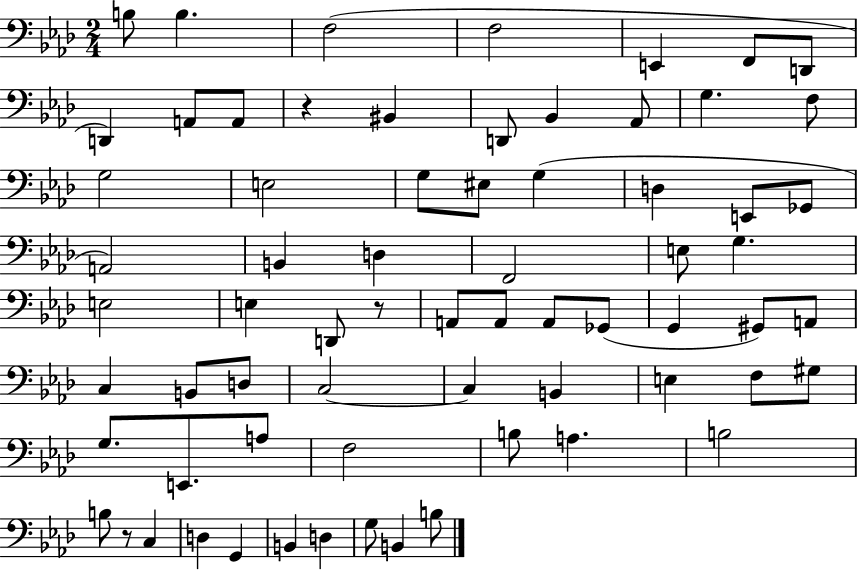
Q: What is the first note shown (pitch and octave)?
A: B3